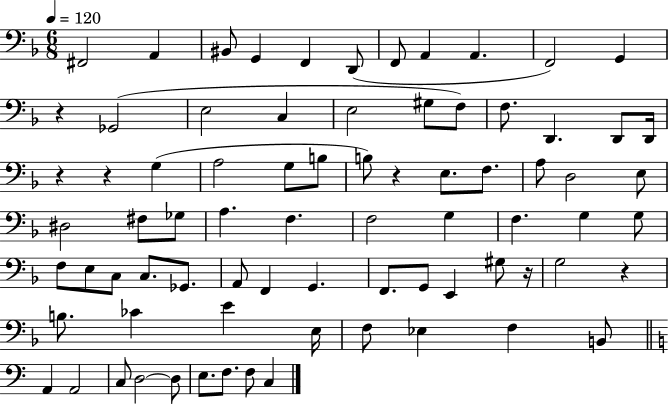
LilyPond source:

{
  \clef bass
  \numericTimeSignature
  \time 6/8
  \key f \major
  \tempo 4 = 120
  fis,2 a,4 | bis,8 g,4 f,4 d,8( | f,8 a,4 a,4. | f,2) g,4 | \break r4 ges,2( | e2 c4 | e2 gis8 f8) | f8. d,4. d,8 d,16 | \break r4 r4 g4( | a2 g8 b8 | b8) r4 e8. f8. | a8 d2 e8 | \break dis2 fis8 ges8 | a4. f4. | f2 g4 | f4. g4 g8 | \break f8 e8 c8 c8. ges,8. | a,8 f,4 g,4. | f,8. g,8 e,4 gis8 r16 | g2 r4 | \break b8. ces'4 e'4 e16 | f8 ees4 f4 b,8 | \bar "||" \break \key c \major a,4 a,2 | c8 d2~ d8 | e8. f8. f8 c4 | \bar "|."
}